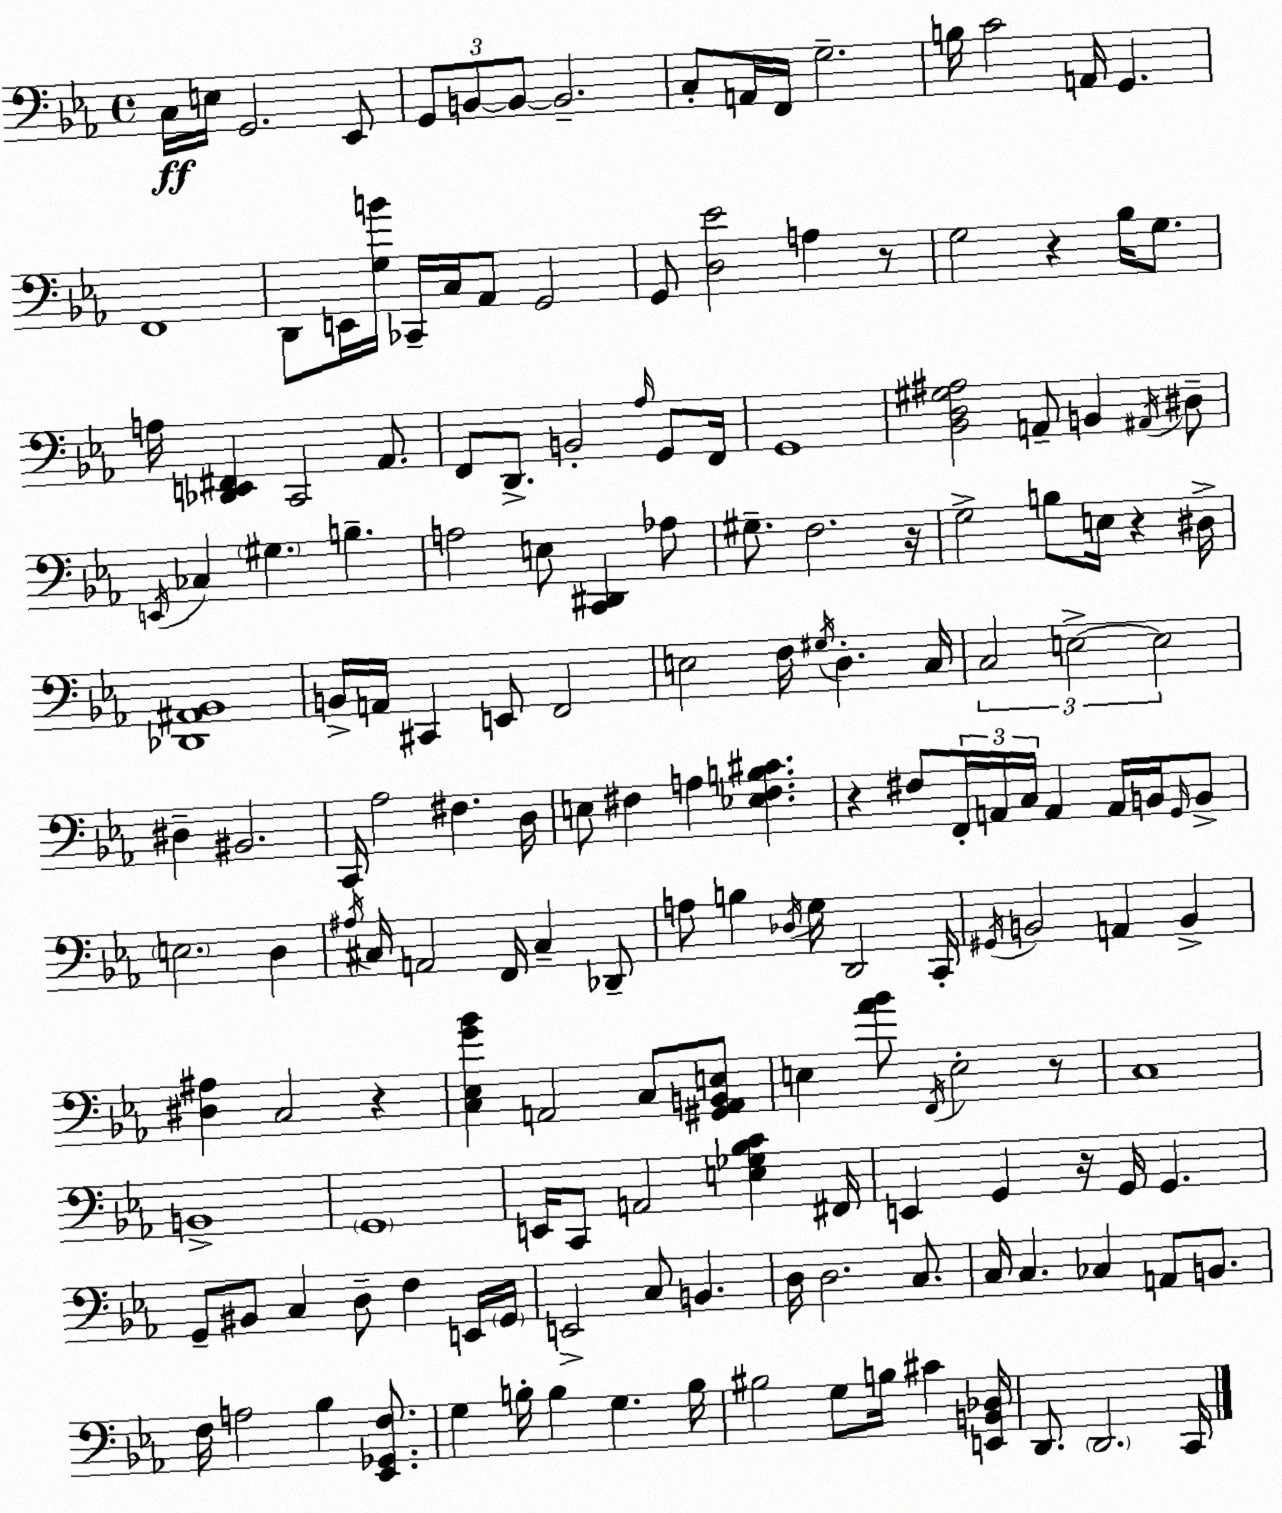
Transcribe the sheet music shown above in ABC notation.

X:1
T:
M:C
L:1/8
K:Cm clef=bass
!ff!C,/2 =E,/2 G,,6 _E,, | (3G,, =B,,- =B,,- !tenuto!=B,,6 | .C, =A,,/2 F,,/2 !tenuto!G,6 | =B,/2 C4 =A,,/2 G,,3 |
F,,8 | D,, =E,,/2 [G,=B]/2 !tenuto!_C,,/2 =C,/2 A,, G,,4 | G,, [D,E]4 =A,2 z | G,4 z2 B,/2 G,3/2 |
=A,/2 [_D,,=E,,^F,,]2 C,,4 _A,,3/2 | F,, !accent!D,,3/2 .=B,,4 {A,/2} G,, F,,/2 | G,,8 | [B,,D,^G,^A,]4 !tenuto!=A,, =B,,2 {/^A,,/2} !tenuto!^D, |
{/=E,,/2} _C,2 ^G,3 !tenuto!=B,3 | =A,4 =E, [C,,^D,,]2 _A, | !tenuto!^G,3/2 F,6 z/2 | !accent!G,4 =B, =E,/2 z2 !accent!^D,/2 |
[_D,,^A,,B,,]8 | !accent!=B,,/2 =A,,/2 ^C,,2 =E,, F,,4 | =E,4 F,/2 {/^G,/2} .D,3 C,/2 | (3C,4 !accent!=E,4- =E,4 |
!tenuto!^D,2 ^B,,6 | C,,/2 A,4 ^F,3 D,/2 | =E, ^F,2 =A,2 [_E,^F,=B,^C]3 | z2 ^F, (3.=F,,/2 =A,,/2 C,/2 =A,,2 =A,,/2 =B,,/2 {G,,/2} !accent!=B,, |
=E,6 D,2 | {/^A,/2} ^C,/2 =A,,4 F,,/2 !tenuto!^C,2 !tenuto!_D,, | =A, =B,2 {/_D,/2} G,/2 =D,,4 .C,,/2 | {/^G,,/2} =B,,4 =A,,2 !accent!=B,,2 |
[^D,^A,]2 C,4 z2 | [C,E,GB]2 =A,,4 C, [^G,,=A,,=B,,=E,] | =E,2 [AB] {/F,,/2} .=E,4 z | C,8 |
!accent!=B,,8 | G,,8 | =E,,/2 C,, =A,,4 [=E,_G,B,C]2 ^F,,/2 | =E,,2 G,,2 z/2 G,,/2 G,,3 |
!tenuto!G,, ^B,, C,2 !tenuto!D, F,2 =E,,/2 G,,/2 | !accent!=E,,4 C, =B,,3 | D,/2 D,6 C,3/2 | C,/2 C,3 _C,2 =A,, =B,,3/2 |
F,/2 =A,4 B,2 [E,,_G,,F,]3/2 | G,2 .=B,/2 =B,2 G,3 =B,/2 | ^B,4 G, =B,/2 ^C2 [=E,,=B,,_D,]/2 | D,,3/2 D,,6 C,,/2 |]